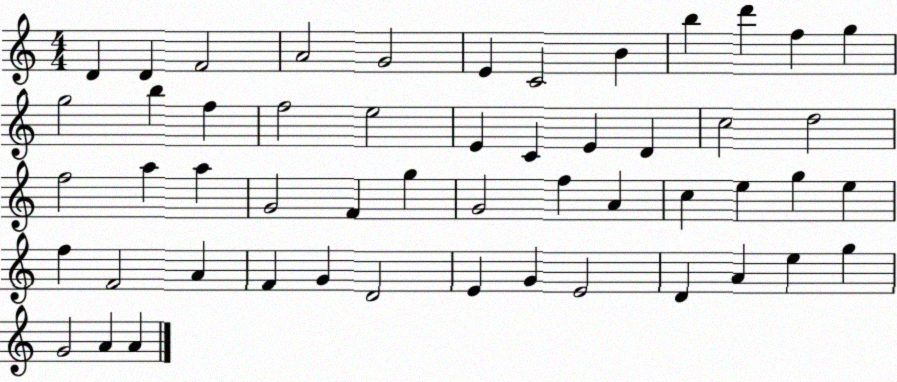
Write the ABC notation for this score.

X:1
T:
M:4/4
L:1/8
K:C
D2 D2 F4 | A4 G4 | E2 C4 B2 | b2 d'2 f2 g2 |
g4 b2 f2 | f4 e4 | E2 C2 E2 D2 | c4 d4 |
f4 a2 a2 | G4 F2 g2 | G4 f2 A2 | c2 e2 g2 e2 |
f2 F4 A2 | F2 G2 D4 | E2 G2 E4 | D2 A2 e2 g2 |
G4 A2 A2 |]